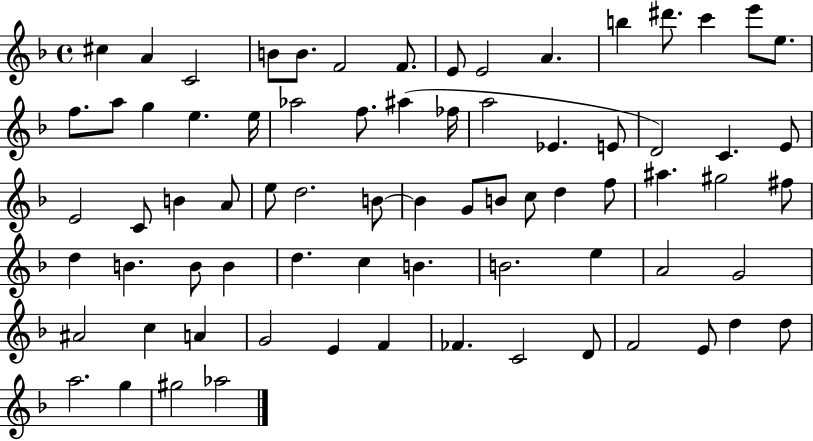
{
  \clef treble
  \time 4/4
  \defaultTimeSignature
  \key f \major
  cis''4 a'4 c'2 | b'8 b'8. f'2 f'8. | e'8 e'2 a'4. | b''4 dis'''8. c'''4 e'''8 e''8. | \break f''8. a''8 g''4 e''4. e''16 | aes''2 f''8. ais''4( fes''16 | a''2 ees'4. e'8 | d'2) c'4. e'8 | \break e'2 c'8 b'4 a'8 | e''8 d''2. b'8~ | b'4 g'8 b'8 c''8 d''4 f''8 | ais''4. gis''2 fis''8 | \break d''4 b'4. b'8 b'4 | d''4. c''4 b'4. | b'2. e''4 | a'2 g'2 | \break ais'2 c''4 a'4 | g'2 e'4 f'4 | fes'4. c'2 d'8 | f'2 e'8 d''4 d''8 | \break a''2. g''4 | gis''2 aes''2 | \bar "|."
}